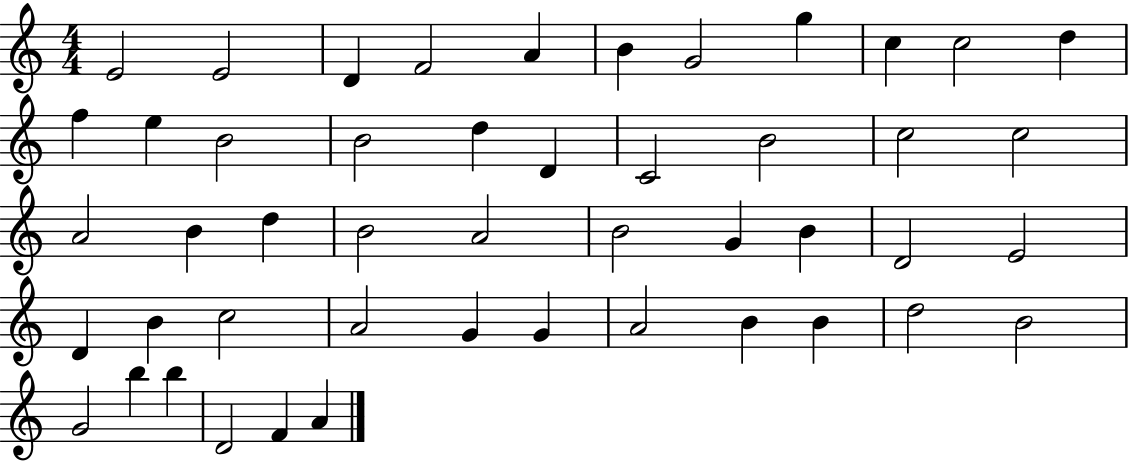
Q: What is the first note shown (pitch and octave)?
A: E4